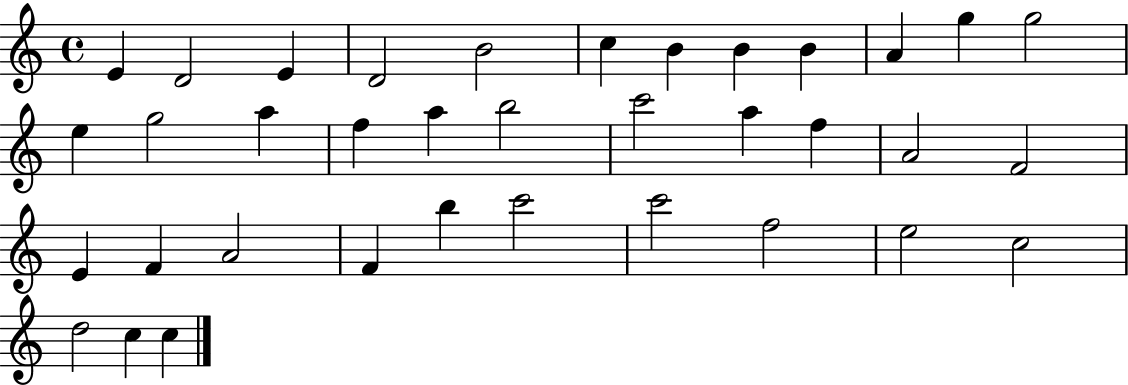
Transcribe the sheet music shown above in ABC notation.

X:1
T:
M:C
L:1/8
K:C
E2 D4 E2 | D4 B4 | c2 B2 B2 B2 | A2 g2 g4 |
e2 g4 a2 | f2 a2 b4 | c'4 a2 f2 | A4 F4 |
E2 F2 A4 | F2 b2 c'4 | c'4 f4 | e4 c4 |
d4 c2 c2 |]